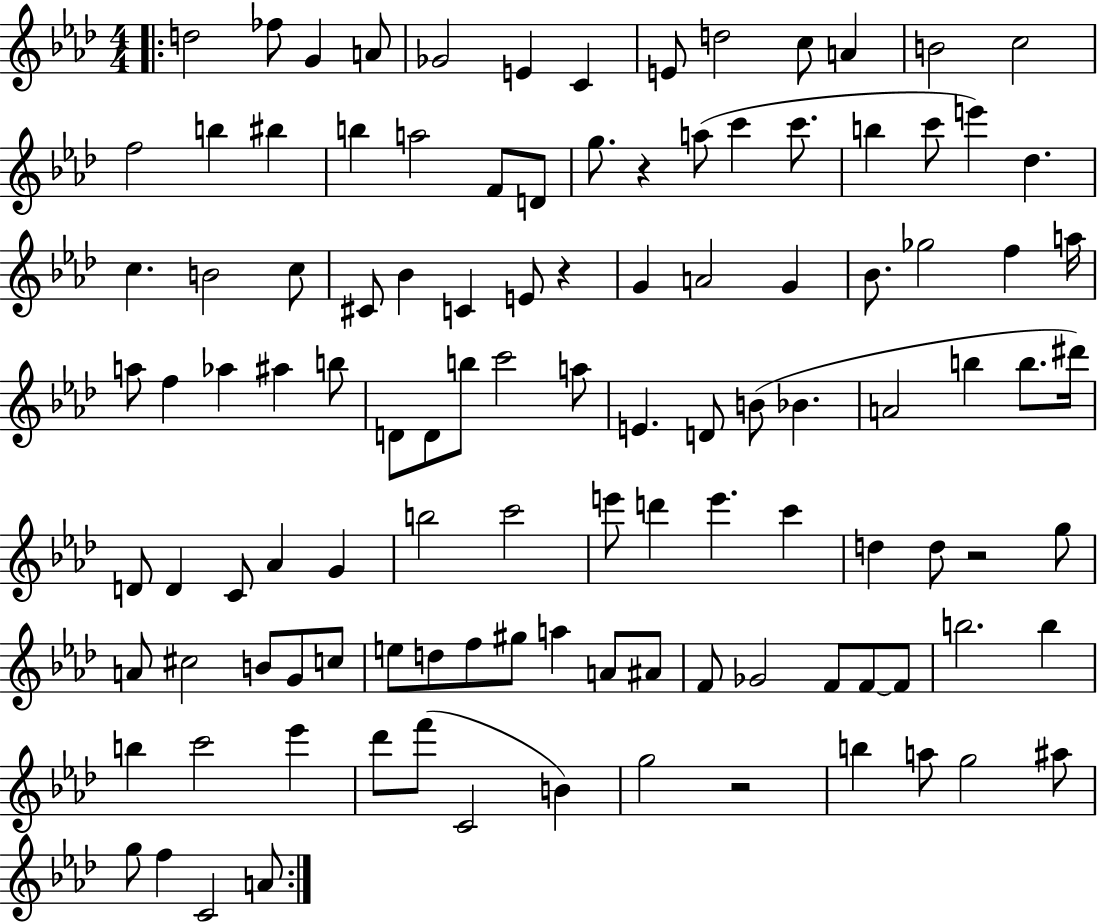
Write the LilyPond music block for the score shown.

{
  \clef treble
  \numericTimeSignature
  \time 4/4
  \key aes \major
  \repeat volta 2 { \bar ".|:" d''2 fes''8 g'4 a'8 | ges'2 e'4 c'4 | e'8 d''2 c''8 a'4 | b'2 c''2 | \break f''2 b''4 bis''4 | b''4 a''2 f'8 d'8 | g''8. r4 a''8( c'''4 c'''8. | b''4 c'''8 e'''4) des''4. | \break c''4. b'2 c''8 | cis'8 bes'4 c'4 e'8 r4 | g'4 a'2 g'4 | bes'8. ges''2 f''4 a''16 | \break a''8 f''4 aes''4 ais''4 b''8 | d'8 d'8 b''8 c'''2 a''8 | e'4. d'8 b'8( bes'4. | a'2 b''4 b''8. dis'''16) | \break d'8 d'4 c'8 aes'4 g'4 | b''2 c'''2 | e'''8 d'''4 e'''4. c'''4 | d''4 d''8 r2 g''8 | \break a'8 cis''2 b'8 g'8 c''8 | e''8 d''8 f''8 gis''8 a''4 a'8 ais'8 | f'8 ges'2 f'8 f'8~ f'8 | b''2. b''4 | \break b''4 c'''2 ees'''4 | des'''8 f'''8( c'2 b'4) | g''2 r2 | b''4 a''8 g''2 ais''8 | \break g''8 f''4 c'2 a'8 | }
}